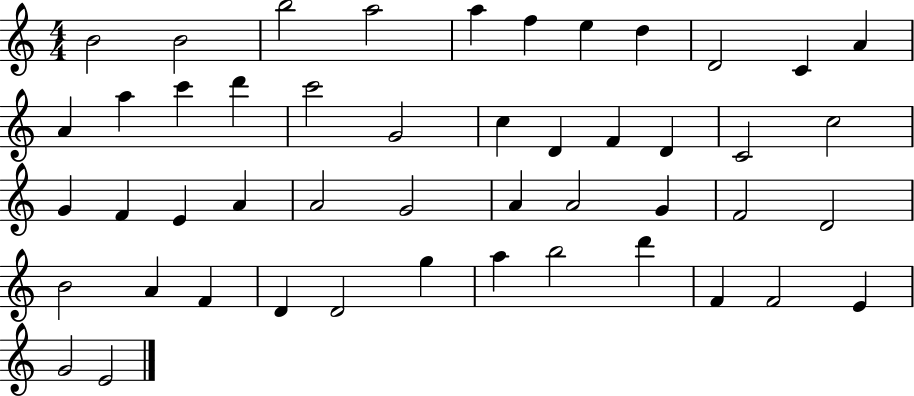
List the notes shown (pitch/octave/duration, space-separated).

B4/h B4/h B5/h A5/h A5/q F5/q E5/q D5/q D4/h C4/q A4/q A4/q A5/q C6/q D6/q C6/h G4/h C5/q D4/q F4/q D4/q C4/h C5/h G4/q F4/q E4/q A4/q A4/h G4/h A4/q A4/h G4/q F4/h D4/h B4/h A4/q F4/q D4/q D4/h G5/q A5/q B5/h D6/q F4/q F4/h E4/q G4/h E4/h